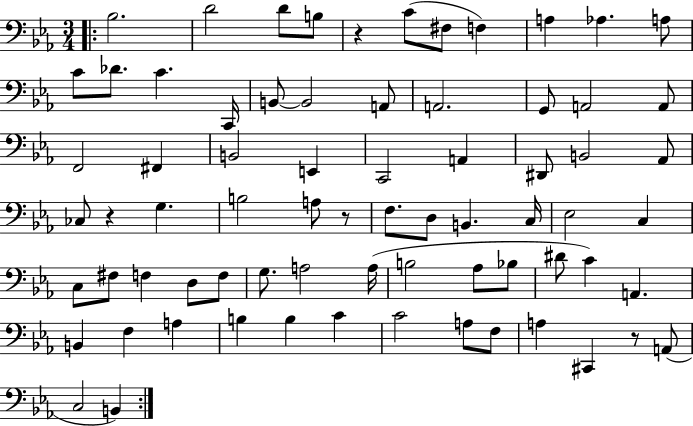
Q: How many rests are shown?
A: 4